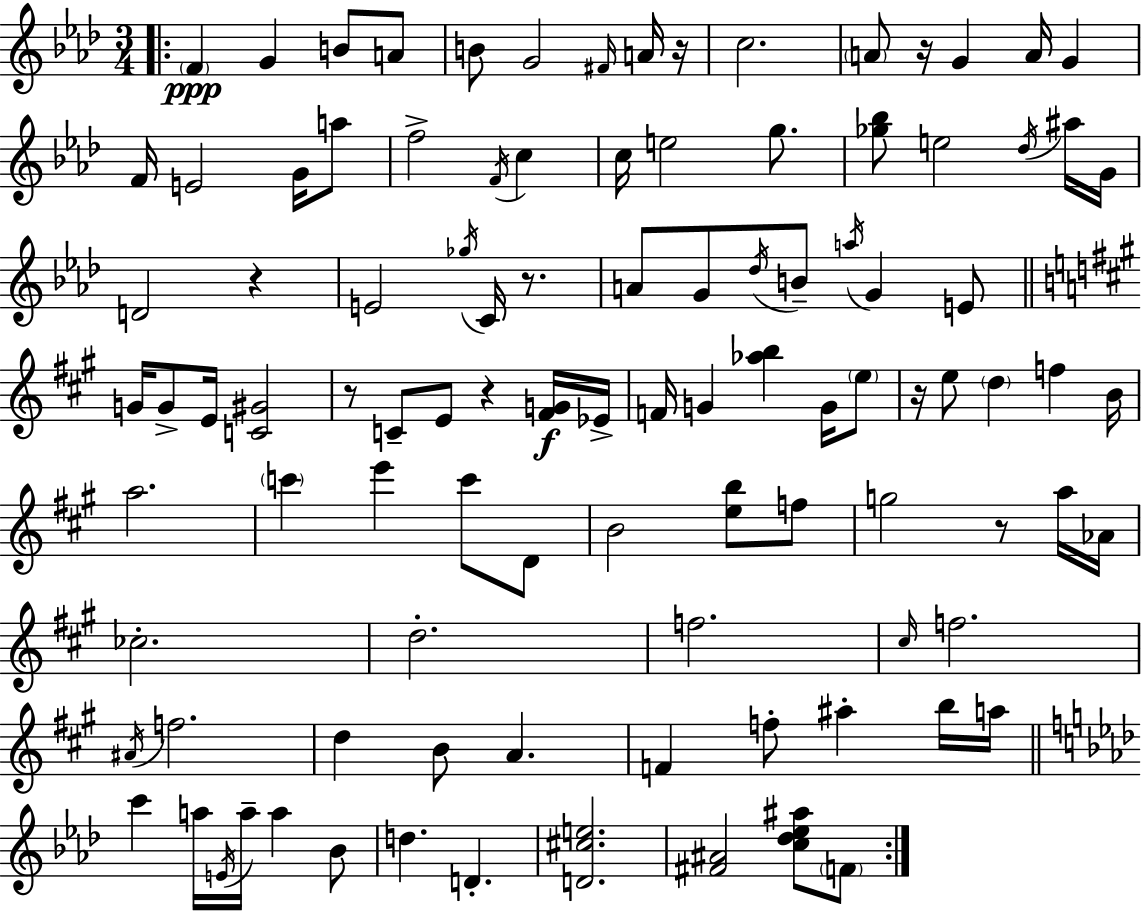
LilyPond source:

{
  \clef treble
  \numericTimeSignature
  \time 3/4
  \key aes \major
  \repeat volta 2 { \bar ".|:" \parenthesize f'4\ppp g'4 b'8 a'8 | b'8 g'2 \grace { fis'16 } a'16 r16 | c''2. | \parenthesize a'8 r16 g'4 a'16 g'4 | \break f'16 e'2 g'16 a''8 | f''2-> \acciaccatura { f'16 } c''4 | c''16 e''2 g''8. | <ges'' bes''>8 e''2 \acciaccatura { des''16 } ais''16 g'16 | \break d'2 r4 | e'2 \acciaccatura { ges''16 } c'16 r8. | a'8 g'8 \acciaccatura { des''16 } b'8-- \acciaccatura { a''16 } g'4 e'8 | \bar "||" \break \key a \major g'16 g'8-> e'16 <c' gis'>2 | r8 c'8-- e'8 r4 <fis' g'>16\f ees'16-> | f'16 g'4 <aes'' b''>4 g'16 \parenthesize e''8 | r16 e''8 \parenthesize d''4 f''4 b'16 | \break a''2. | \parenthesize c'''4 e'''4 c'''8 d'8 | b'2 <e'' b''>8 f''8 | g''2 r8 a''16 aes'16 | \break ces''2.-. | d''2.-. | f''2. | \grace { cis''16 } f''2. | \break \acciaccatura { ais'16 } f''2. | d''4 b'8 a'4. | f'4 f''8-. ais''4-. b''16 a''16 | \bar "||" \break \key aes \major c'''4 a''16 \acciaccatura { e'16 } a''16-- a''4 bes'8 | d''4. d'4.-. | <d' cis'' e''>2. | <fis' ais'>2 <c'' des'' ees'' ais''>8 \parenthesize f'8 | \break }
}